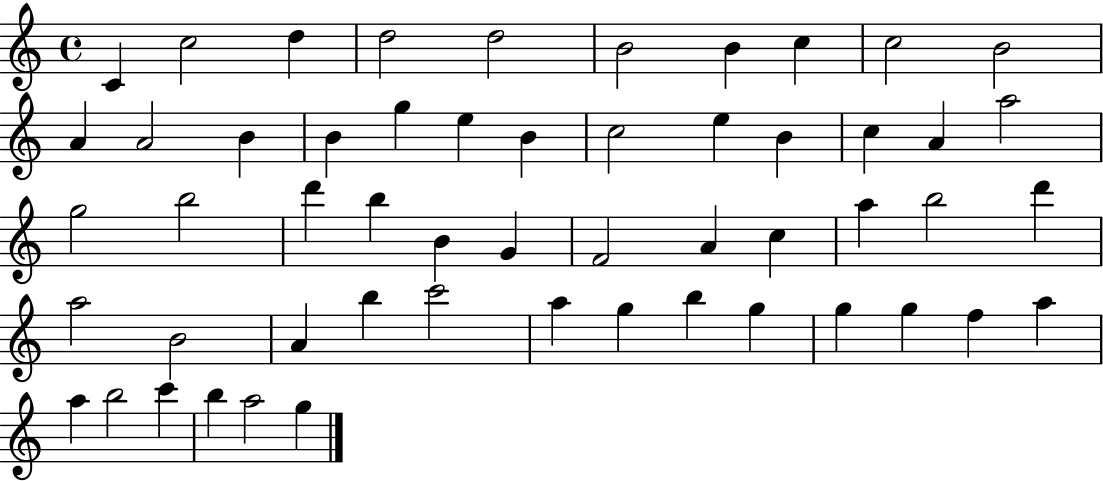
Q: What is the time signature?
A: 4/4